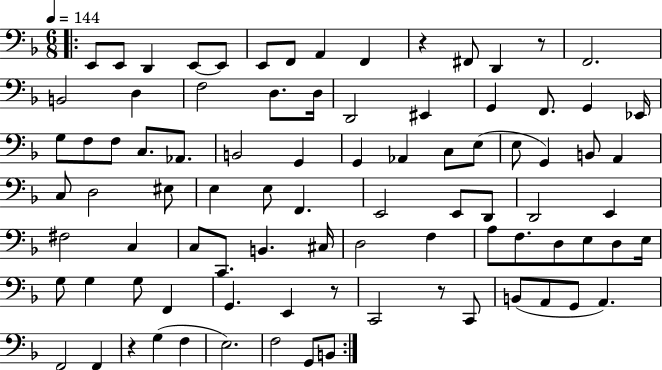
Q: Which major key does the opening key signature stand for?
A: F major